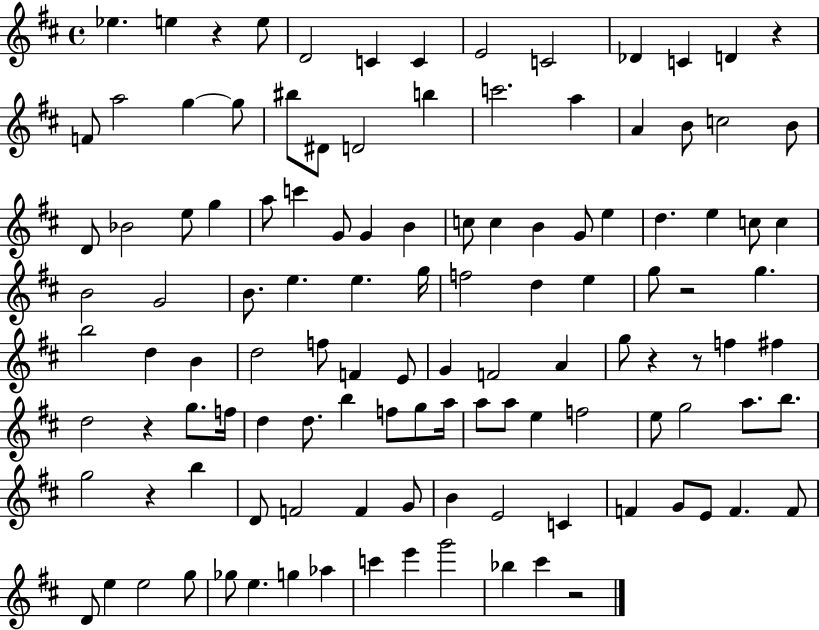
{
  \clef treble
  \time 4/4
  \defaultTimeSignature
  \key d \major
  ees''4. e''4 r4 e''8 | d'2 c'4 c'4 | e'2 c'2 | des'4 c'4 d'4 r4 | \break f'8 a''2 g''4~ g''8 | bis''8 dis'8 d'2 b''4 | c'''2. a''4 | a'4 b'8 c''2 b'8 | \break d'8 bes'2 e''8 g''4 | a''8 c'''4 g'8 g'4 b'4 | c''8 c''4 b'4 g'8 e''4 | d''4. e''4 c''8 c''4 | \break b'2 g'2 | b'8. e''4. e''4. g''16 | f''2 d''4 e''4 | g''8 r2 g''4. | \break b''2 d''4 b'4 | d''2 f''8 f'4 e'8 | g'4 f'2 a'4 | g''8 r4 r8 f''4 fis''4 | \break d''2 r4 g''8. f''16 | d''4 d''8. b''4 f''8 g''8 a''16 | a''8 a''8 e''4 f''2 | e''8 g''2 a''8. b''8. | \break g''2 r4 b''4 | d'8 f'2 f'4 g'8 | b'4 e'2 c'4 | f'4 g'8 e'8 f'4. f'8 | \break d'8 e''4 e''2 g''8 | ges''8 e''4. g''4 aes''4 | c'''4 e'''4 g'''2 | bes''4 cis'''4 r2 | \break \bar "|."
}